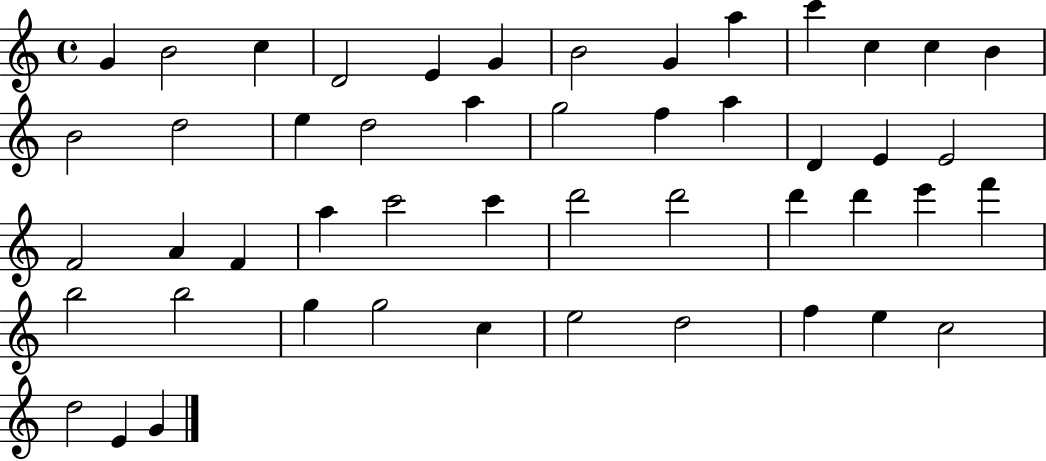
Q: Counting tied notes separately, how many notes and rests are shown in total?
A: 49